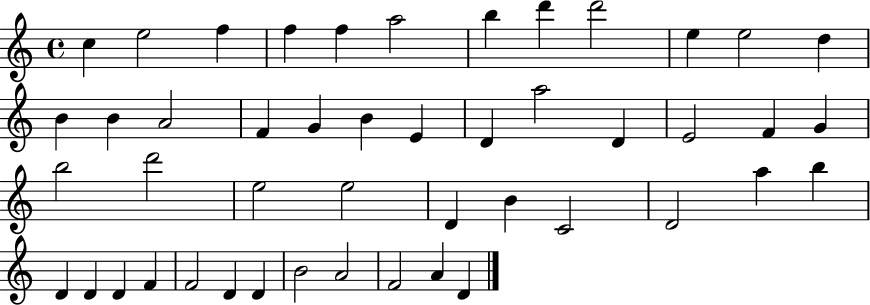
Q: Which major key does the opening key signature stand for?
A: C major